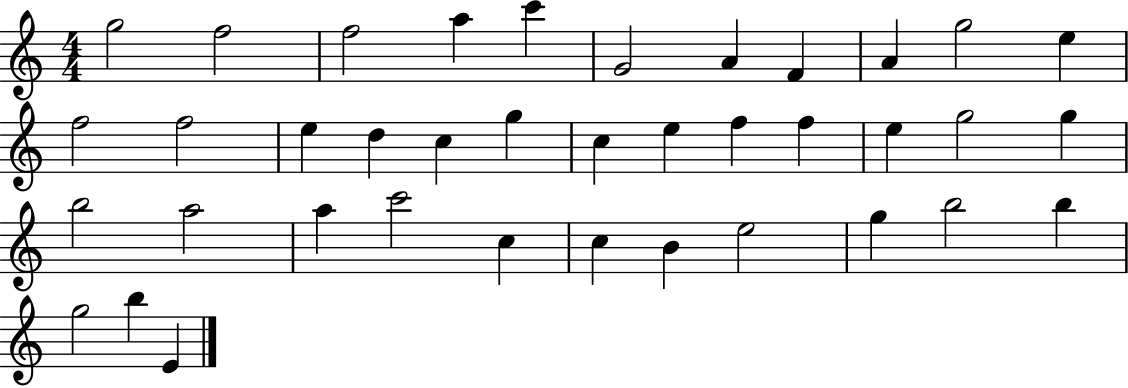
{
  \clef treble
  \numericTimeSignature
  \time 4/4
  \key c \major
  g''2 f''2 | f''2 a''4 c'''4 | g'2 a'4 f'4 | a'4 g''2 e''4 | \break f''2 f''2 | e''4 d''4 c''4 g''4 | c''4 e''4 f''4 f''4 | e''4 g''2 g''4 | \break b''2 a''2 | a''4 c'''2 c''4 | c''4 b'4 e''2 | g''4 b''2 b''4 | \break g''2 b''4 e'4 | \bar "|."
}